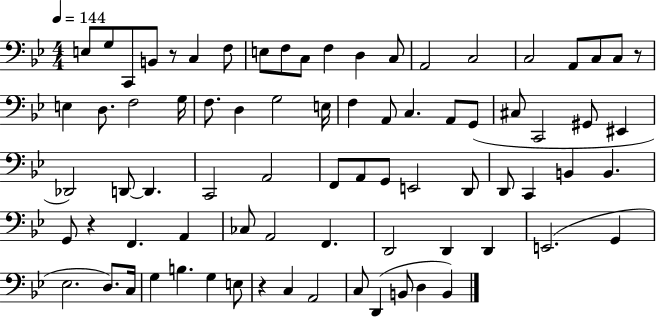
X:1
T:
M:4/4
L:1/8
Q:1/4=144
K:Bb clef=bass
=E, G, C,, =B,, z C,2 F, | =E, F, C, F,2 D,2 C, | A,,4 C,4 | C,4 A,, C, C, z |
=E,2 D,3/2 F,4 G,/2 | F,3/2 D,2 G,4 =E,/2 | F,2 A,, C,3 A,, (G,, | ^C, =C,,4 ^G,, ^E,,2 |
_D,,4) =D,,- =D,,3 | C,,4 A,,4 | F,, A,, G,, =E,,4 D,, | D,, C,,2 =B,,2 =B,,3 |
G,, z2 F,,3 A,,2 | _C, A,,4 F,,3 | D,,4 D,,2 D,,2 | (=E,,6 G,,2 |
E,6 D,3/2) C,/2 | G,2 =B,3 G,2 =E, | z2 C,2 A,,4 | C, (D,,2 =B,, D,2 =B,,2) |]